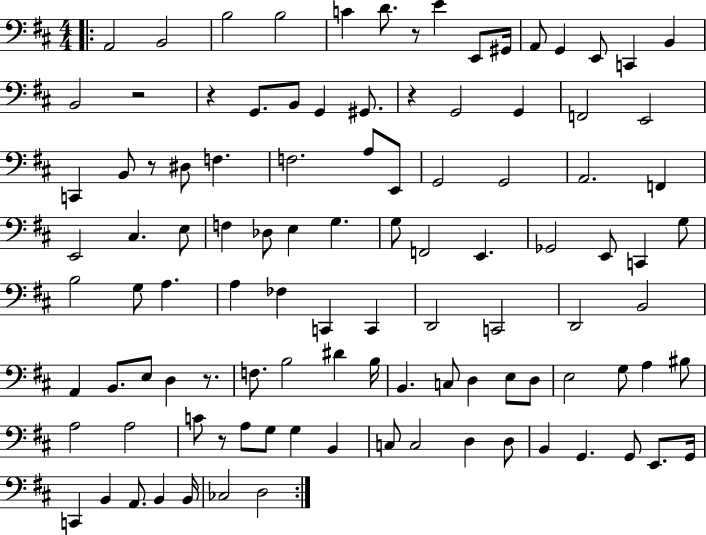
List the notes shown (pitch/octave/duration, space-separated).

A2/h B2/h B3/h B3/h C4/q D4/e. R/e E4/q E2/e G#2/s A2/e G2/q E2/e C2/q B2/q B2/h R/h R/q G2/e. B2/e G2/q G#2/e. R/q G2/h G2/q F2/h E2/h C2/q B2/e R/e D#3/e F3/q. F3/h. A3/e E2/e G2/h G2/h A2/h. F2/q E2/h C#3/q. E3/e F3/q Db3/e E3/q G3/q. G3/e F2/h E2/q. Gb2/h E2/e C2/q G3/e B3/h G3/e A3/q. A3/q Fb3/q C2/q C2/q D2/h C2/h D2/h B2/h A2/q B2/e. E3/e D3/q R/e. F3/e. B3/h D#4/q B3/s B2/q. C3/e D3/q E3/e D3/e E3/h G3/e A3/q B#3/e A3/h A3/h C4/e R/e A3/e G3/e G3/q B2/q C3/e C3/h D3/q D3/e B2/q G2/q. G2/e E2/e. G2/s C2/q B2/q A2/e. B2/q B2/s Cb3/h D3/h